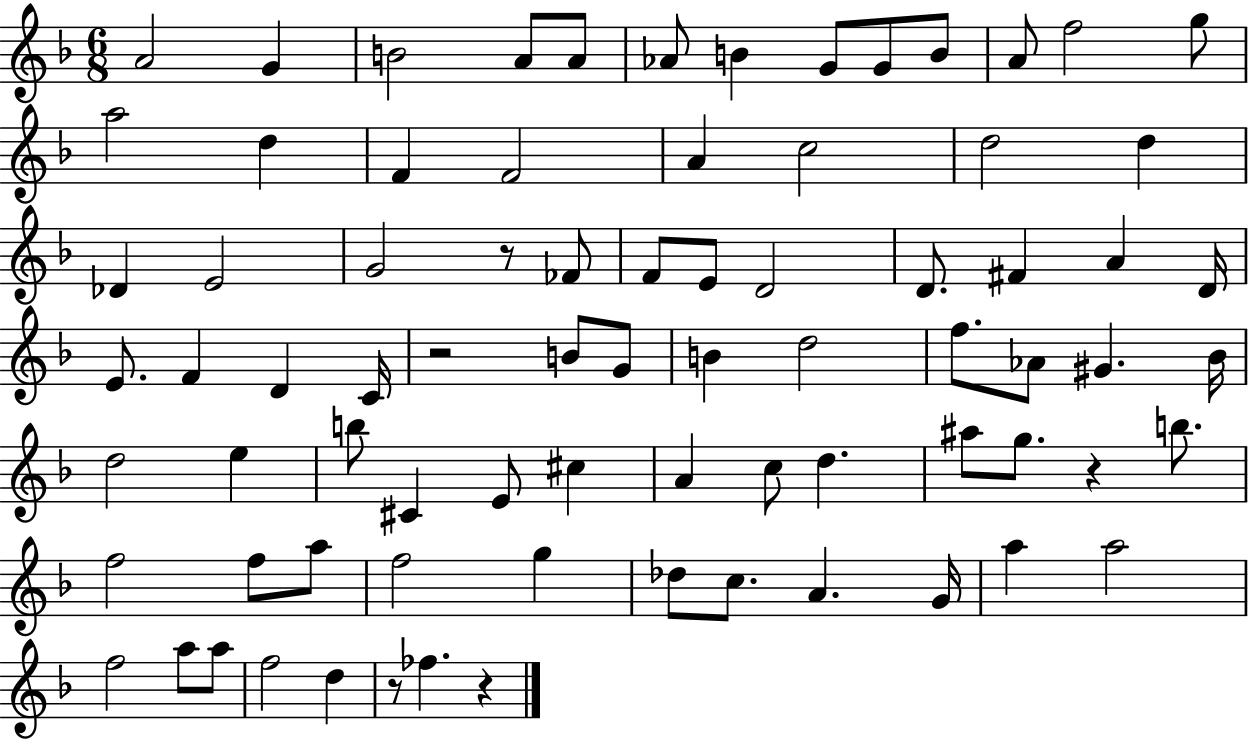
{
  \clef treble
  \numericTimeSignature
  \time 6/8
  \key f \major
  a'2 g'4 | b'2 a'8 a'8 | aes'8 b'4 g'8 g'8 b'8 | a'8 f''2 g''8 | \break a''2 d''4 | f'4 f'2 | a'4 c''2 | d''2 d''4 | \break des'4 e'2 | g'2 r8 fes'8 | f'8 e'8 d'2 | d'8. fis'4 a'4 d'16 | \break e'8. f'4 d'4 c'16 | r2 b'8 g'8 | b'4 d''2 | f''8. aes'8 gis'4. bes'16 | \break d''2 e''4 | b''8 cis'4 e'8 cis''4 | a'4 c''8 d''4. | ais''8 g''8. r4 b''8. | \break f''2 f''8 a''8 | f''2 g''4 | des''8 c''8. a'4. g'16 | a''4 a''2 | \break f''2 a''8 a''8 | f''2 d''4 | r8 fes''4. r4 | \bar "|."
}